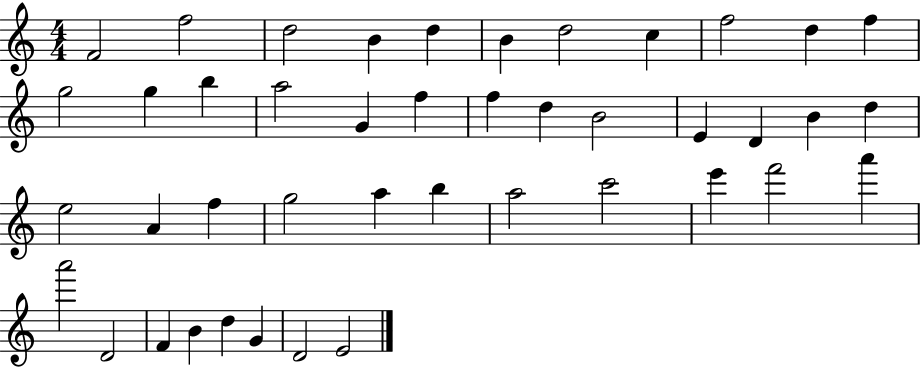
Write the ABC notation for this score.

X:1
T:
M:4/4
L:1/8
K:C
F4 f4 | d4 B2 d2 | B2 d4 c2 | f4 d2 f2 |
g4 g2 b2 | a4 G2 f2 | f2 d2 B4 | E2 D2 B2 d2 |
e4 A2 f2 | g4 a2 b2 | a4 c'4 | e'2 f'4 a'2 |
a'4 D4 | F2 B2 d2 G2 | D4 E4 |]